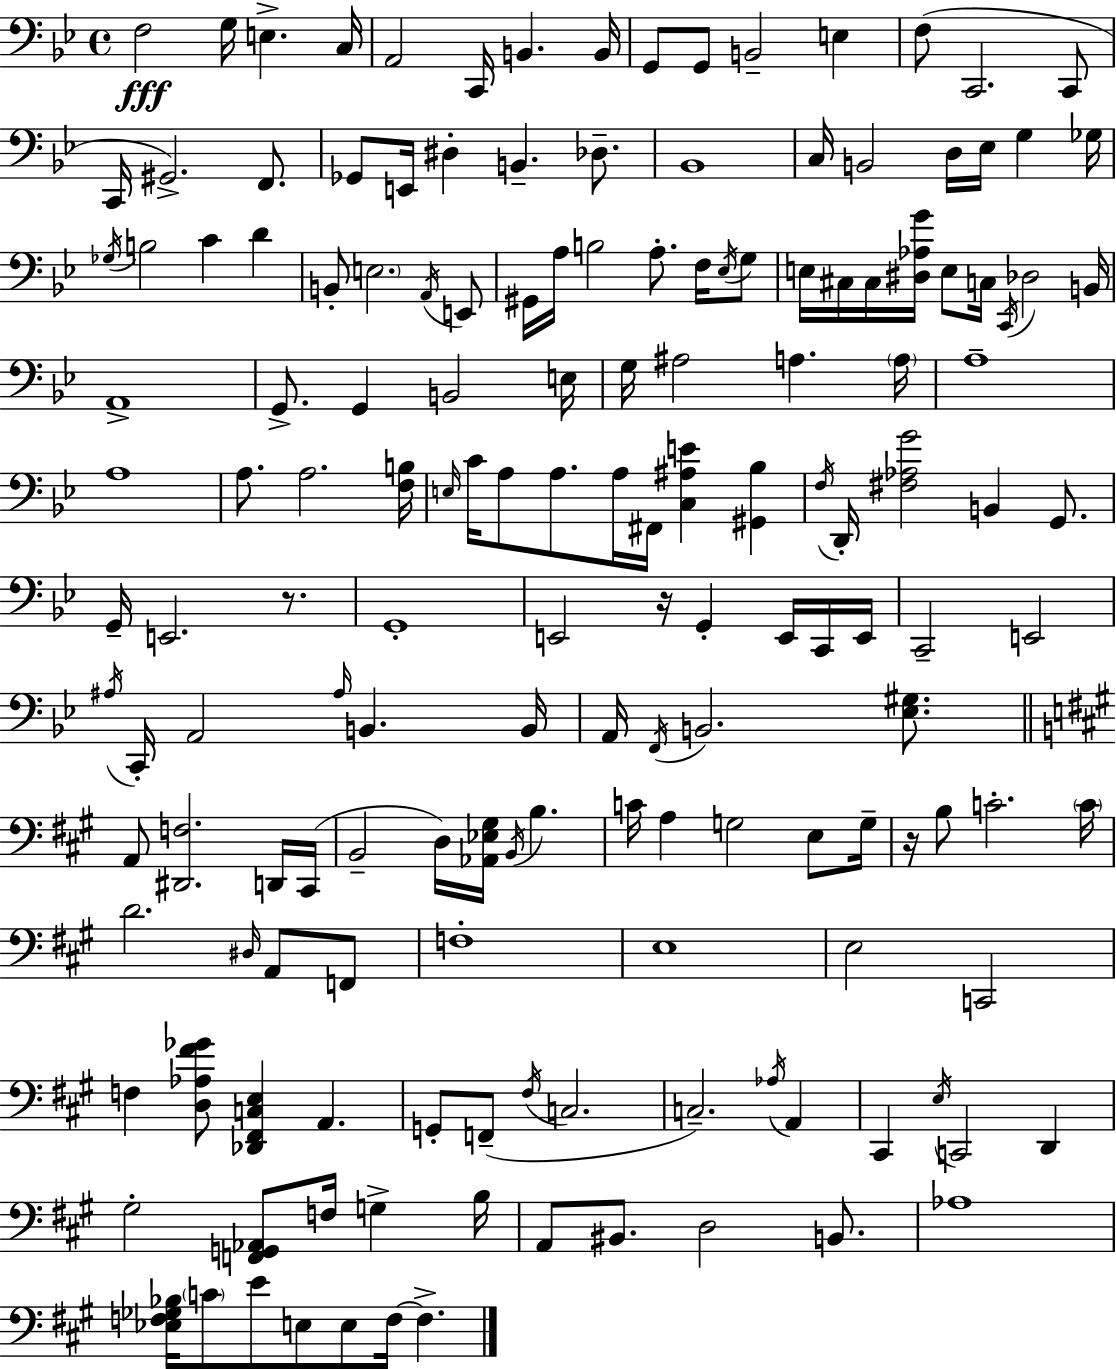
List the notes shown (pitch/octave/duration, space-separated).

F3/h G3/s E3/q. C3/s A2/h C2/s B2/q. B2/s G2/e G2/e B2/h E3/q F3/e C2/h. C2/e C2/s G#2/h. F2/e. Gb2/e E2/s D#3/q B2/q. Db3/e. Bb2/w C3/s B2/h D3/s Eb3/s G3/q Gb3/s {Gb3/s} B3/h C4/q D4/q B2/e E3/h. {A2/s} E2/e G#2/s A3/s B3/h A3/e. F3/s {Eb3/s} G3/e E3/s C#3/s C#3/s [D#3,Ab3,G4]/s E3/e C3/s {C2/s} Db3/h B2/s A2/w G2/e. G2/q B2/h E3/s G3/s A#3/h A3/q. A3/s A3/w A3/w A3/e. A3/h. [F3,B3]/s {E3/s} C4/s A3/e A3/e. A3/s F#2/s [C3,A#3,E4]/q [G#2,Bb3]/q {F3/s} D2/s [F#3,Ab3,G4]/h B2/q G2/e. G2/s E2/h. R/e. G2/w E2/h R/s G2/q E2/s C2/s E2/s C2/h E2/h {A#3/s} C2/s A2/h {A#3/s} B2/q. B2/s A2/s {F2/s} B2/h. [Eb3,G#3]/e. A2/e [D#2,F3]/h. D2/s C#2/s B2/h D3/s [Ab2,Eb3,G#3]/s {B2/s} B3/q. C4/s A3/q G3/h E3/e G3/s R/s B3/e C4/h. C4/s D4/h. {D#3/s} A2/e F2/e F3/w E3/w E3/h C2/h F3/q [D3,Ab3,F#4,Gb4]/e [Db2,F#2,C3,E3]/q A2/q. G2/e F2/e {F#3/s} C3/h. C3/h. {Ab3/s} A2/q C#2/q {E3/s} C2/h D2/q G#3/h [F2,G2,Ab2]/e F3/s G3/q B3/s A2/e B#2/e. D3/h B2/e. Ab3/w [Eb3,F3,Gb3,Bb3]/s C4/e E4/e E3/e E3/e F3/s F3/q.